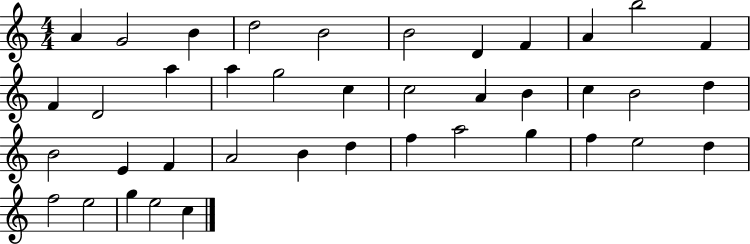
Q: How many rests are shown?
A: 0